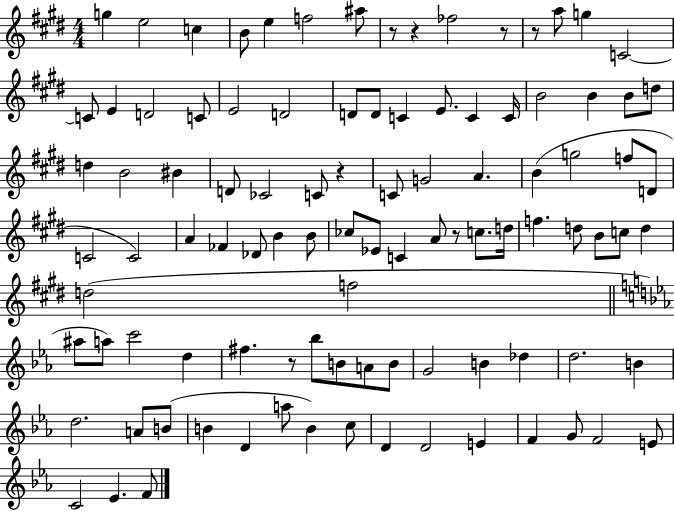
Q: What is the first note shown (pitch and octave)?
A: G5